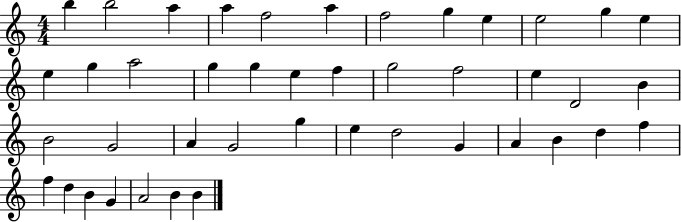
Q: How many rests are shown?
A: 0